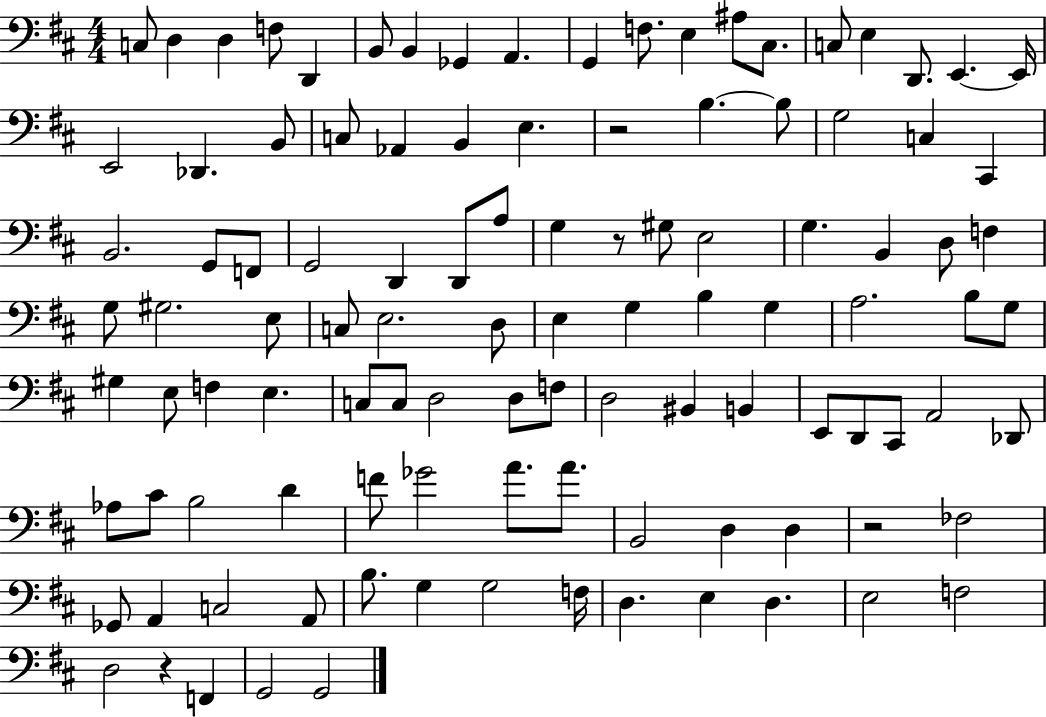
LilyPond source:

{
  \clef bass
  \numericTimeSignature
  \time 4/4
  \key d \major
  c8 d4 d4 f8 d,4 | b,8 b,4 ges,4 a,4. | g,4 f8. e4 ais8 cis8. | c8 e4 d,8. e,4.~ e,16 | \break e,2 des,4. b,8 | c8 aes,4 b,4 e4. | r2 b4.~ b8 | g2 c4 cis,4 | \break b,2. g,8 f,8 | g,2 d,4 d,8 a8 | g4 r8 gis8 e2 | g4. b,4 d8 f4 | \break g8 gis2. e8 | c8 e2. d8 | e4 g4 b4 g4 | a2. b8 g8 | \break gis4 e8 f4 e4. | c8 c8 d2 d8 f8 | d2 bis,4 b,4 | e,8 d,8 cis,8 a,2 des,8 | \break aes8 cis'8 b2 d'4 | f'8 ges'2 a'8. a'8. | b,2 d4 d4 | r2 fes2 | \break ges,8 a,4 c2 a,8 | b8. g4 g2 f16 | d4. e4 d4. | e2 f2 | \break d2 r4 f,4 | g,2 g,2 | \bar "|."
}